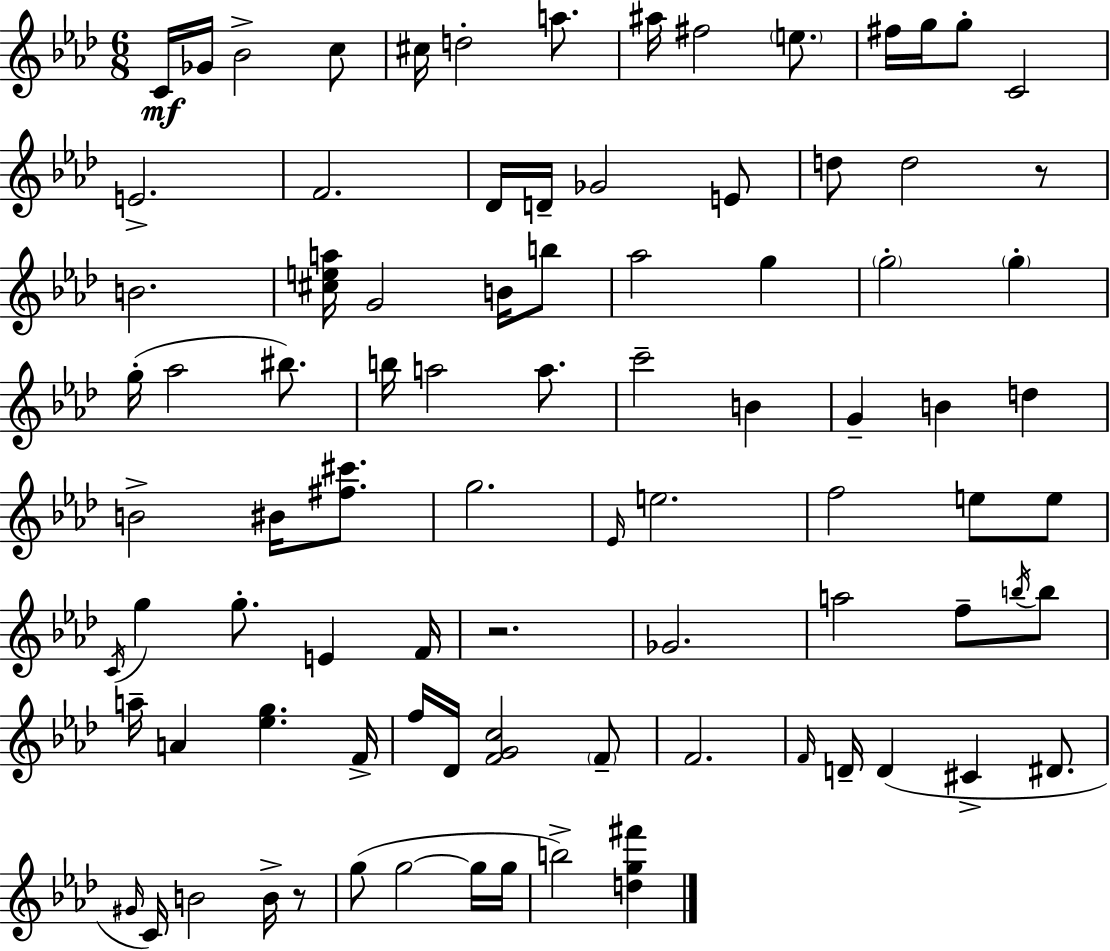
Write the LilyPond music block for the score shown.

{
  \clef treble
  \numericTimeSignature
  \time 6/8
  \key f \minor
  c'16\mf ges'16 bes'2-> c''8 | cis''16 d''2-. a''8. | ais''16 fis''2 \parenthesize e''8. | fis''16 g''16 g''8-. c'2 | \break e'2.-> | f'2. | des'16 d'16-- ges'2 e'8 | d''8 d''2 r8 | \break b'2. | <cis'' e'' a''>16 g'2 b'16 b''8 | aes''2 g''4 | \parenthesize g''2-. \parenthesize g''4-. | \break g''16-.( aes''2 bis''8.) | b''16 a''2 a''8. | c'''2-- b'4 | g'4-- b'4 d''4 | \break b'2-> bis'16 <fis'' cis'''>8. | g''2. | \grace { ees'16 } e''2. | f''2 e''8 e''8 | \break \acciaccatura { c'16 } g''4 g''8.-. e'4 f'16 | r2. | ges'2. | a''2 f''8-- \acciaccatura { b''16 } b''8 | \break a''16-- a'4 <ees'' g''>4. f'16-> | f''16 des'16 <f' g' c''>2 \parenthesize f'8-- | f'2. | \grace { f'16 } d'16-- d'4( cis'4-> dis'8. | \break \grace { gis'16 }) c'16 b'2 b'16-> r8 | g''8( g''2~ g''16 g''16 | b''2->) <d'' g'' fis'''>4 | \bar "|."
}